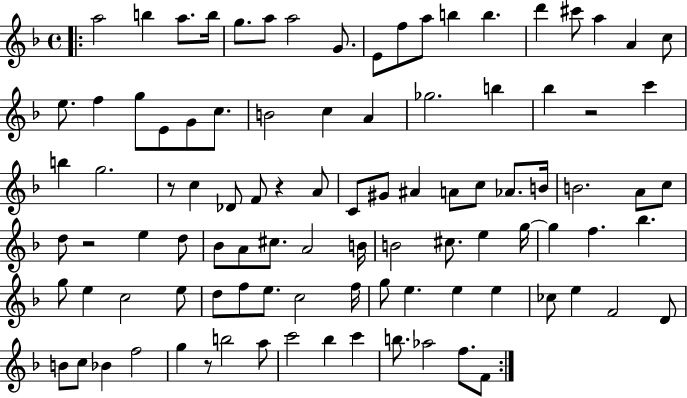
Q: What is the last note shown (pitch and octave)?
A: F4